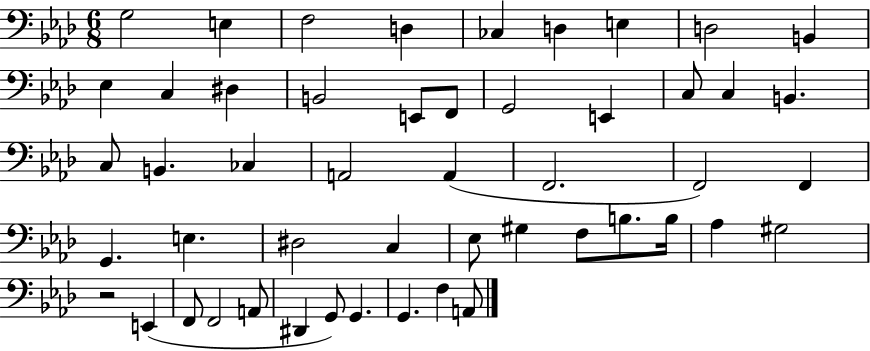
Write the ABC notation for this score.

X:1
T:
M:6/8
L:1/8
K:Ab clef=bass
G,4 =E,2 | F,4 =D,2 | _C,2 =D,2 =E,2 | =D,4 =B,,2 |
E,2 C,2 ^D,2 | =B,,4 =E,, F,, | G,,4 =E,,2 | C, C,2 =B,,3 |
C, =B,,3 _C,2 | =A,,4 (=A,,2 | F,,6 | F,,4) F,,2 |
G,,3 =E,3 | ^D,4 C,2 | E, ^G,2 F, =B,3/2 =B,/2 | A,2 ^G,4 |
z4 (=E,,2 | F,, F,,4 =A,, | ^D,,2 G,,) G,,3 | G,,3 F,2 =A,, |]